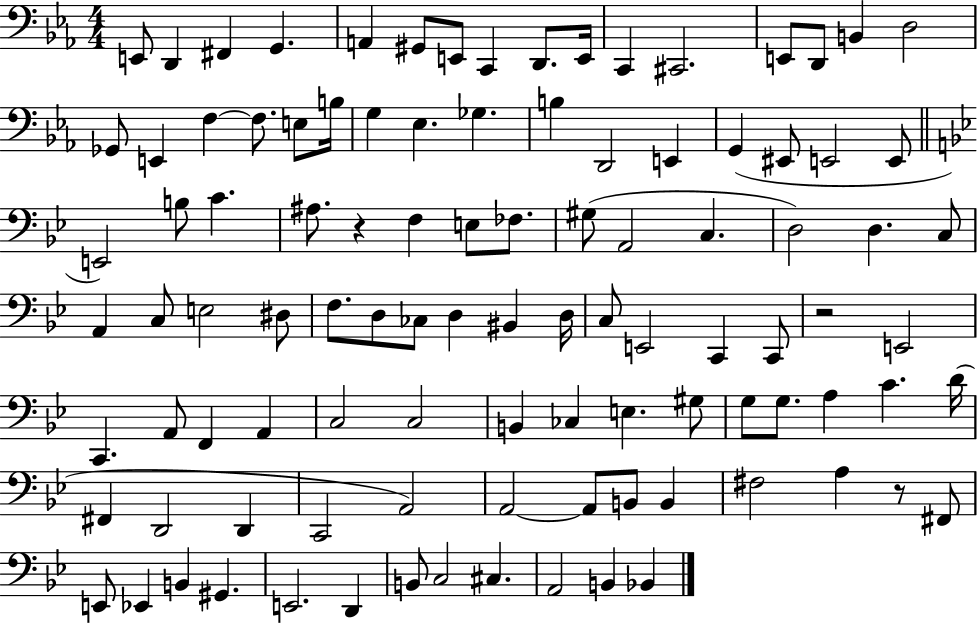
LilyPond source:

{
  \clef bass
  \numericTimeSignature
  \time 4/4
  \key ees \major
  e,8 d,4 fis,4 g,4. | a,4 gis,8 e,8 c,4 d,8. e,16 | c,4 cis,2. | e,8 d,8 b,4 d2 | \break ges,8 e,4 f4~ f8. e8 b16 | g4 ees4. ges4. | b4 d,2 e,4 | g,4( eis,8 e,2 e,8 | \break \bar "||" \break \key bes \major e,2) b8 c'4. | ais8. r4 f4 e8 fes8. | gis8( a,2 c4. | d2) d4. c8 | \break a,4 c8 e2 dis8 | f8. d8 ces8 d4 bis,4 d16 | c8 e,2 c,4 c,8 | r2 e,2 | \break c,4. a,8 f,4 a,4 | c2 c2 | b,4 ces4 e4. gis8 | g8 g8. a4 c'4. d'16( | \break fis,4 d,2 d,4 | c,2 a,2) | a,2~ a,8 b,8 b,4 | fis2 a4 r8 fis,8 | \break e,8 ees,4 b,4 gis,4. | e,2. d,4 | b,8 c2 cis4. | a,2 b,4 bes,4 | \break \bar "|."
}